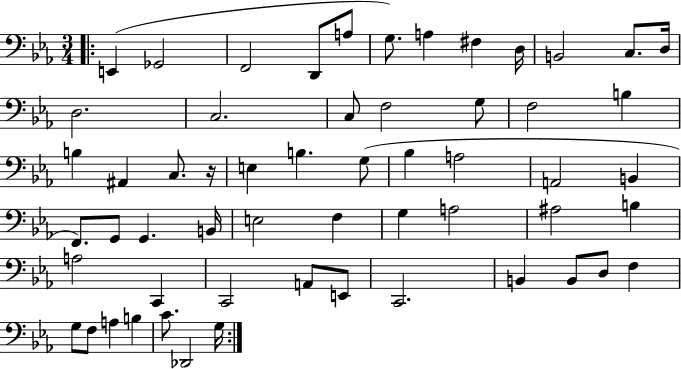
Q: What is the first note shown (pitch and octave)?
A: E2